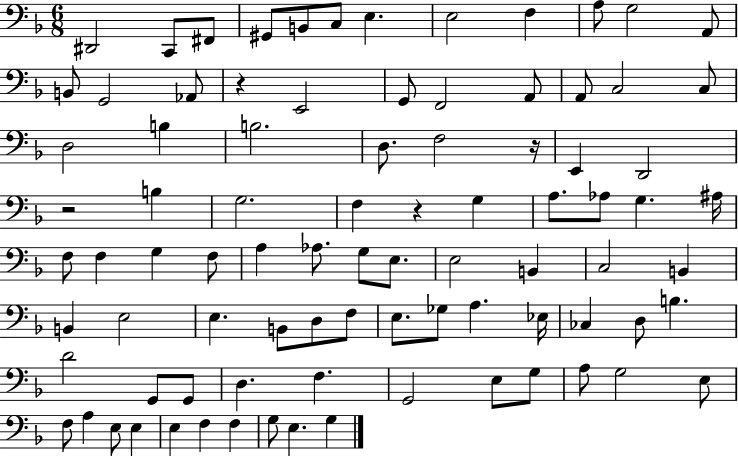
{
  \clef bass
  \numericTimeSignature
  \time 6/8
  \key f \major
  dis,2 c,8 fis,8 | gis,8 b,8 c8 e4. | e2 f4 | a8 g2 a,8 | \break b,8 g,2 aes,8 | r4 e,2 | g,8 f,2 a,8 | a,8 c2 c8 | \break d2 b4 | b2. | d8. f2 r16 | e,4 d,2 | \break r2 b4 | g2. | f4 r4 g4 | a8. aes8 g4. ais16 | \break f8 f4 g4 f8 | a4 aes8. g8 e8. | e2 b,4 | c2 b,4 | \break b,4 e2 | e4. b,8 d8 f8 | e8. ges8 a4. ees16 | ces4 d8 b4. | \break d'2 g,8 g,8 | d4. f4. | g,2 e8 g8 | a8 g2 e8 | \break f8 a4 e8 e4 | e4 f4 f4 | g8 e4. g4 | \bar "|."
}